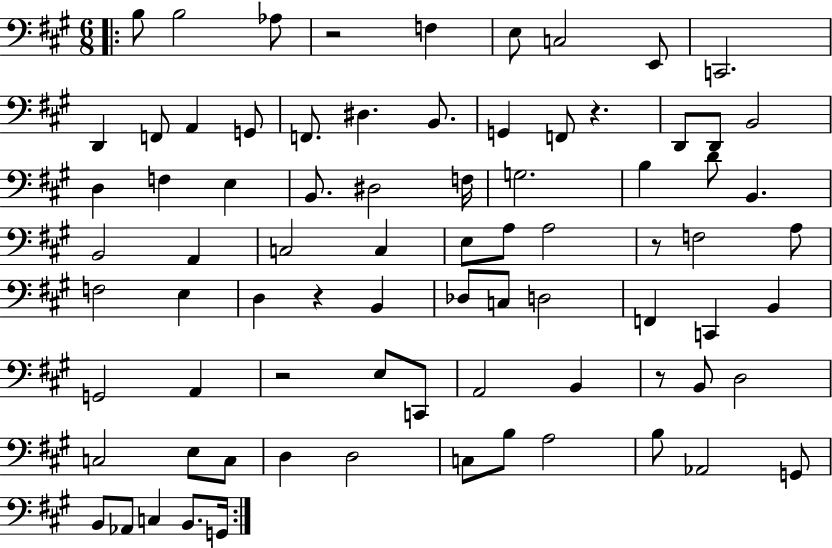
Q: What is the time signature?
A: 6/8